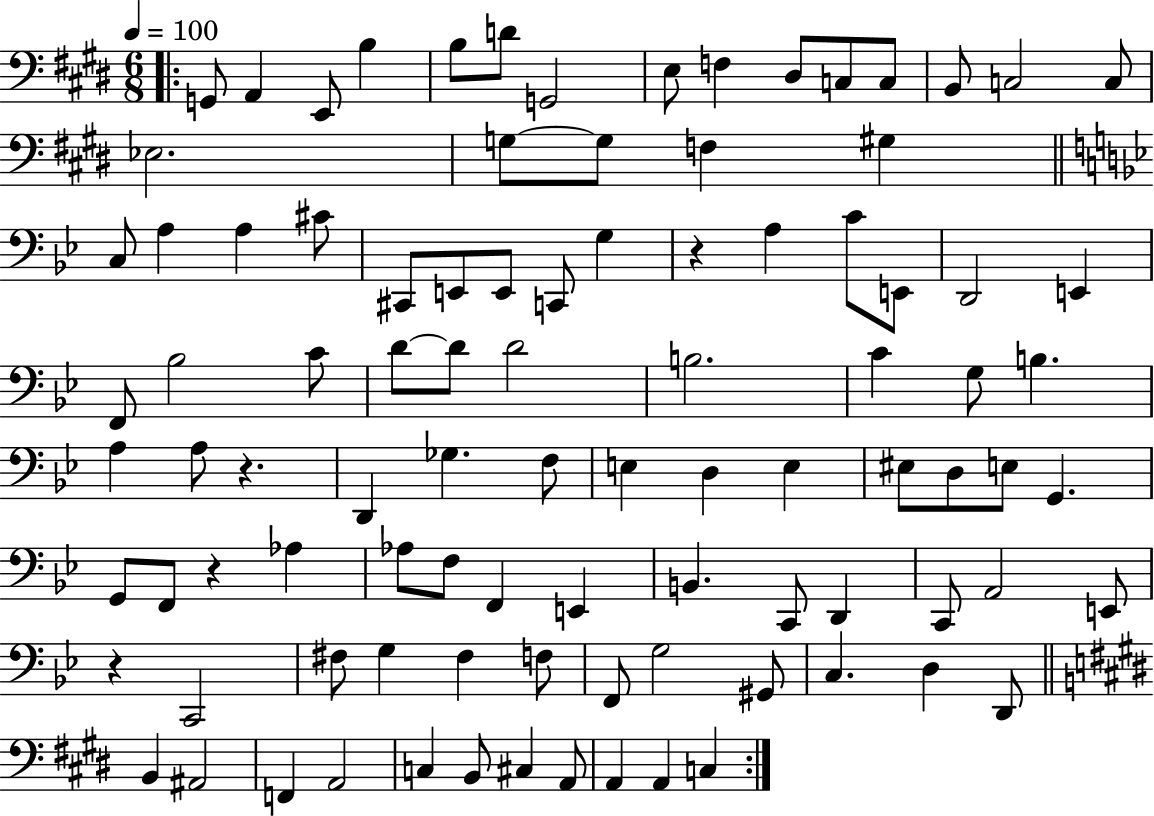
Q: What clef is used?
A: bass